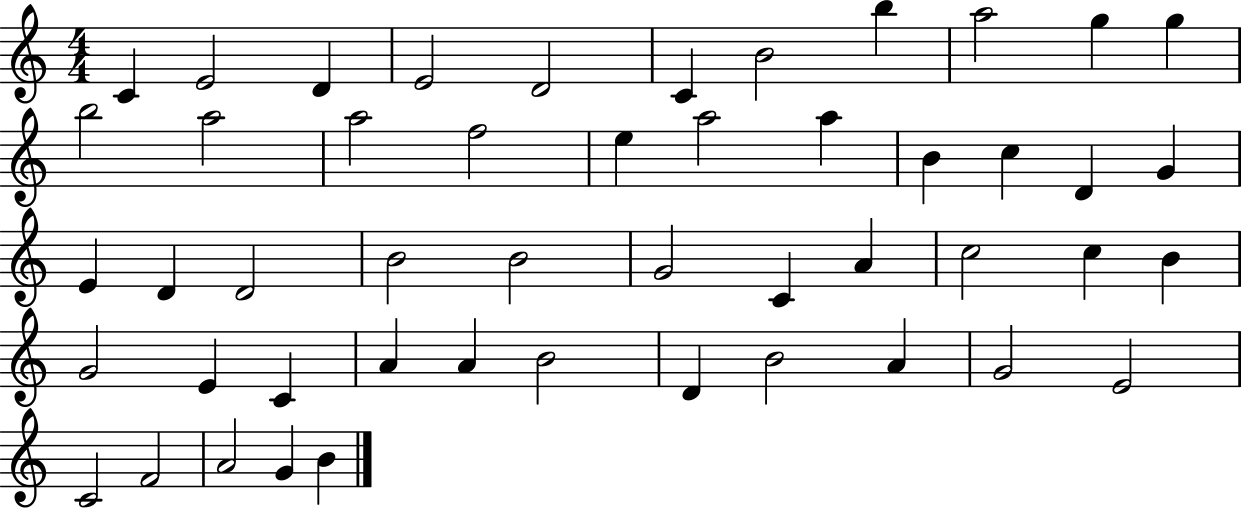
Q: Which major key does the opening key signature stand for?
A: C major